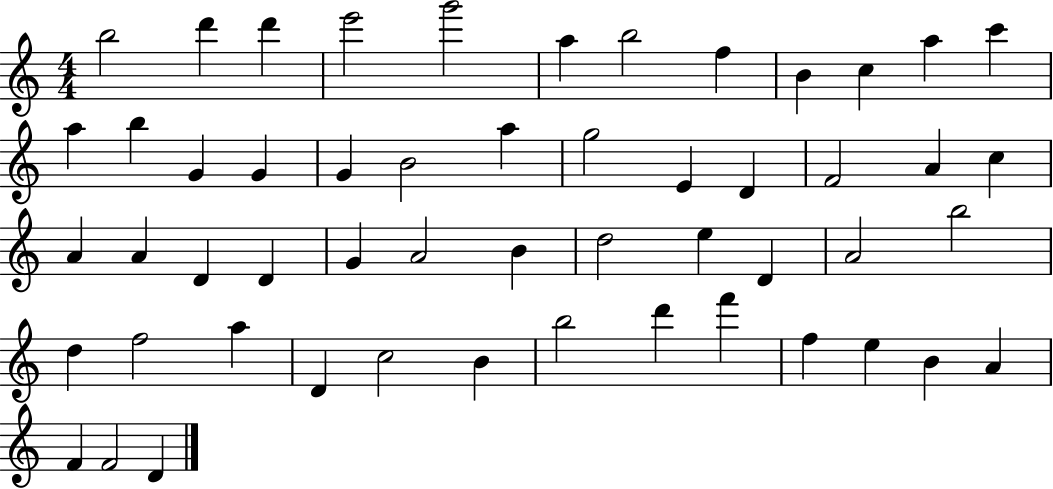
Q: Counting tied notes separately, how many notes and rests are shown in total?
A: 53